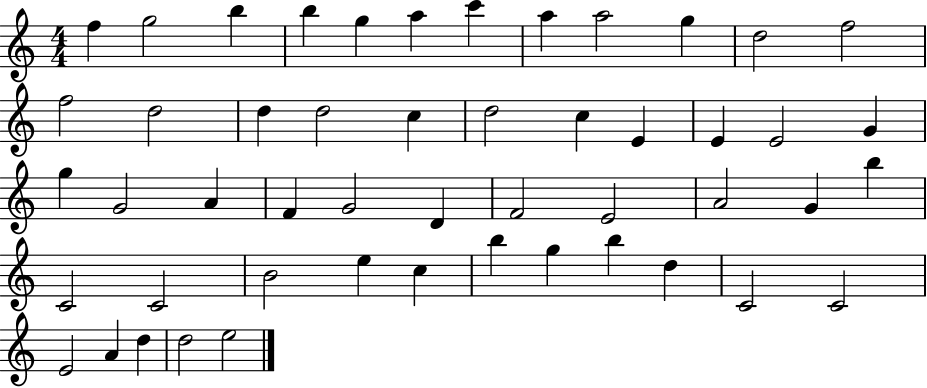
F5/q G5/h B5/q B5/q G5/q A5/q C6/q A5/q A5/h G5/q D5/h F5/h F5/h D5/h D5/q D5/h C5/q D5/h C5/q E4/q E4/q E4/h G4/q G5/q G4/h A4/q F4/q G4/h D4/q F4/h E4/h A4/h G4/q B5/q C4/h C4/h B4/h E5/q C5/q B5/q G5/q B5/q D5/q C4/h C4/h E4/h A4/q D5/q D5/h E5/h